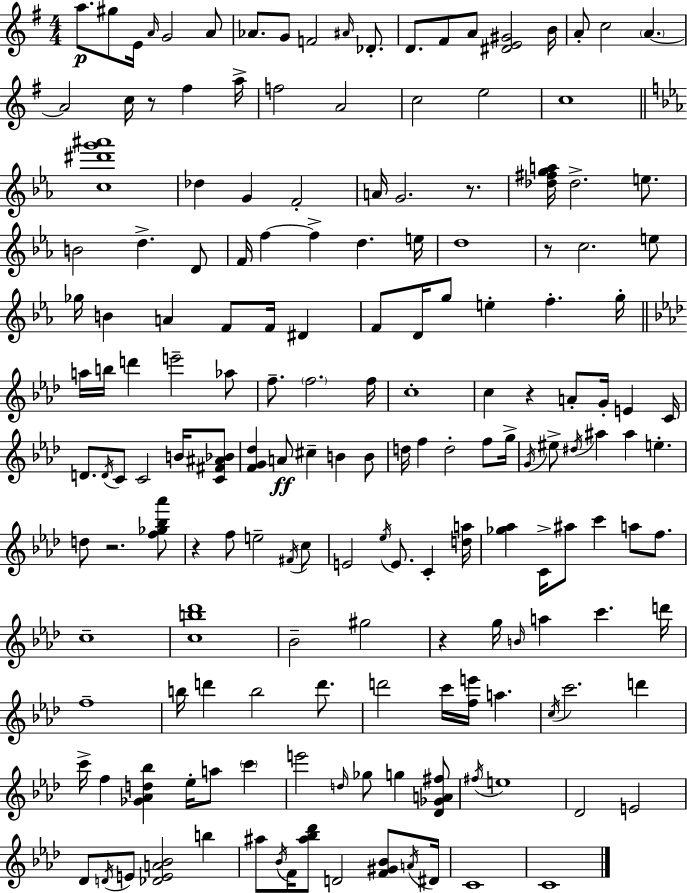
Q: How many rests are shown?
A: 7